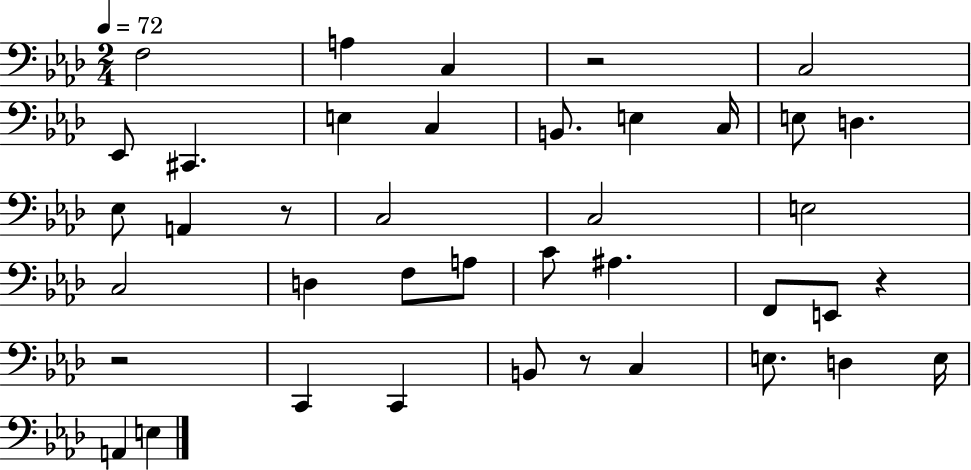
X:1
T:
M:2/4
L:1/8
Q:1/4=72
K:Ab clef=bass
F,4 | =A,2 C,2 | z4 | C,4 |
E,, ^C,,3 | =E,2 C,2 | =B,,3/2 =E,2 C,/2 | =E, =D,3 |
E, =A,,2 z | C,4 | C,4 | =E,4 |
C,4 | =D,2 F, =A, | C ^A,3 | F,, =E,, z2 |
z4 | C,,2 C,,2 | =B,, z C,2 | =E,3/2 =D,2 =E,/2 |
=A,,2 =E,2 |]